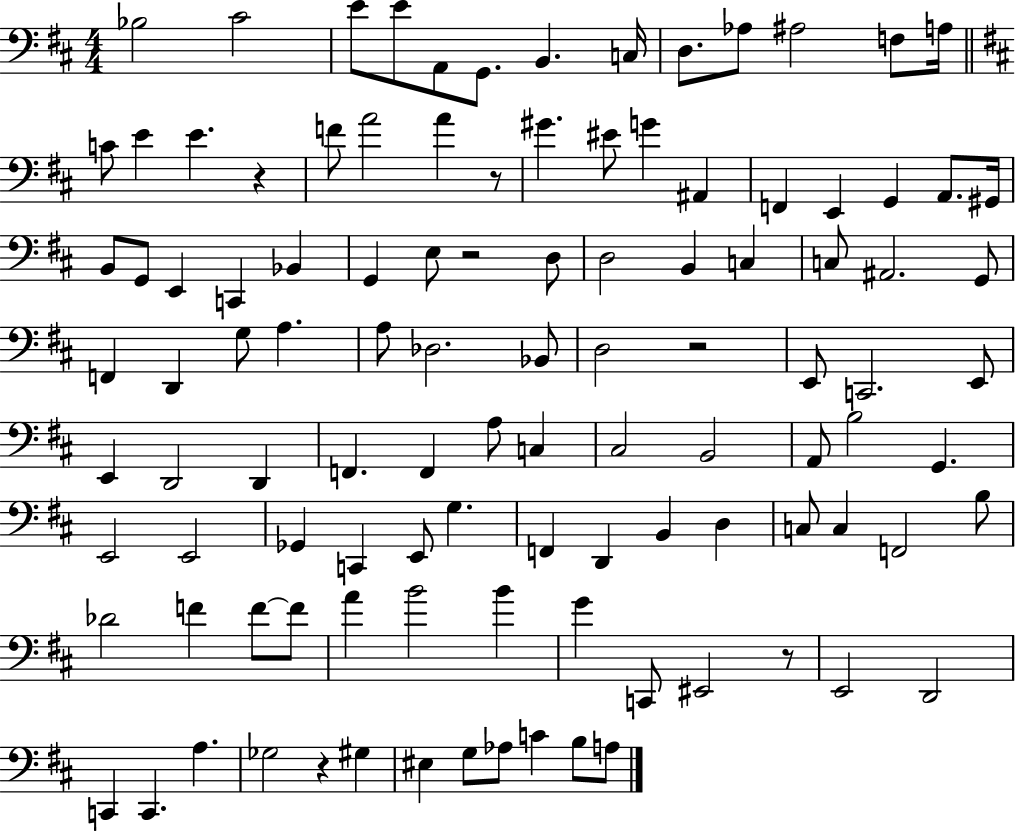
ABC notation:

X:1
T:
M:4/4
L:1/8
K:D clef=bass
_B,4 C4 | E E A,, G,,3/2 B,,3 =C,/2 | D,3/2 _A, ^A,4 =F, =A,/2 ||
K:D clef=bass
=C E2 E3 z2 | =F A4 A2 z | ^G3 ^E =G2 ^A,,2 | =F,,2 E,,2 G,,2 A,,3/2 ^G,,/2 |
B,, G,, E,,2 =C,,2 _B,,2 | G,,2 E, z4 D, | D,4 B,,2 =C,2 | =C, ^A,,6 G,, |
=F,,2 D,,2 G, A,3 | A, _D,6 _B,, | D,4 z4 | E,, =C,,6 E,, |
E,,2 D,,4 D,,2 | =F,,3 =F,,2 A, =C,2 | C,4 B,,4 | A,, B,4 G,,3 |
E,,4 E,,4 | _G,,2 =C,,2 E,, =G,3 | =F,,2 D,,2 B,,2 D,2 | =C, =C,2 =F,,4 B, |
_D4 =F2 =F- =F | A2 B4 B2 | G2 =C,, ^E,,4 z | E,,4 D,,4 |
=C,,2 =C,,3 A,3 | _G,4 z2 ^G,2 | ^E,2 G, _A, =C2 B, =A, |]